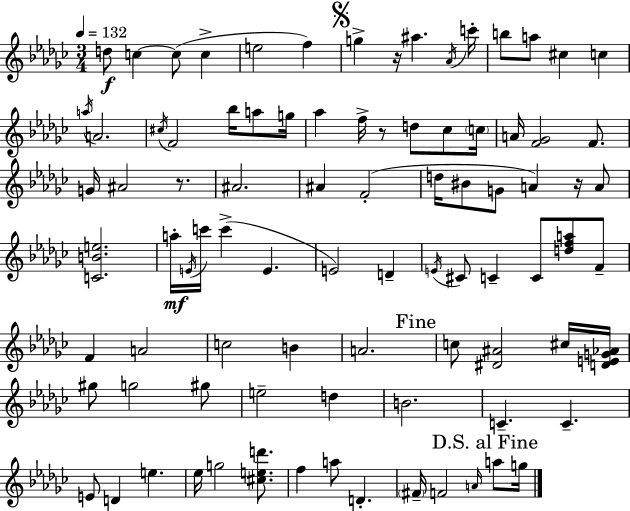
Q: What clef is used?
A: treble